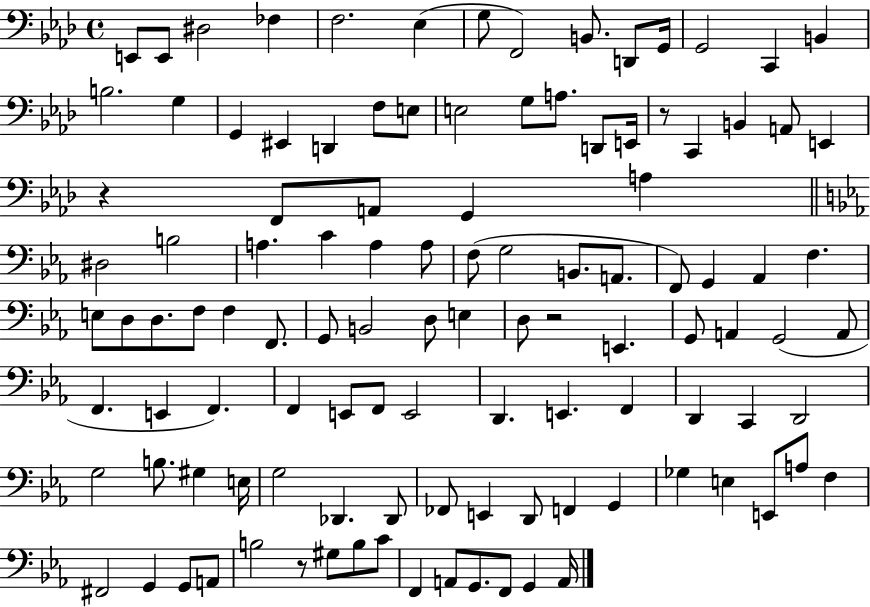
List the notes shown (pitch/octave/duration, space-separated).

E2/e E2/e D#3/h Fb3/q F3/h. Eb3/q G3/e F2/h B2/e. D2/e G2/s G2/h C2/q B2/q B3/h. G3/q G2/q E#2/q D2/q F3/e E3/e E3/h G3/e A3/e. D2/e E2/s R/e C2/q B2/q A2/e E2/q R/q F2/e A2/e G2/q A3/q D#3/h B3/h A3/q. C4/q A3/q A3/e F3/e G3/h B2/e. A2/e. F2/e G2/q Ab2/q F3/q. E3/e D3/e D3/e. F3/e F3/q F2/e. G2/e B2/h D3/e E3/q D3/e R/h E2/q. G2/e A2/q G2/h A2/e F2/q. E2/q F2/q. F2/q E2/e F2/e E2/h D2/q. E2/q. F2/q D2/q C2/q D2/h G3/h B3/e. G#3/q E3/s G3/h Db2/q. Db2/e Fb2/e E2/q D2/e F2/q G2/q Gb3/q E3/q E2/e A3/e F3/q F#2/h G2/q G2/e A2/e B3/h R/e G#3/e B3/e C4/e F2/q A2/e G2/e. F2/e G2/q A2/s